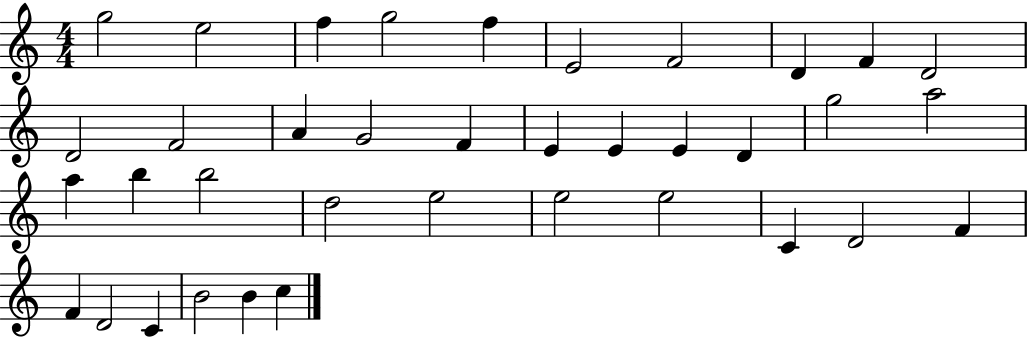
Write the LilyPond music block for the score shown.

{
  \clef treble
  \numericTimeSignature
  \time 4/4
  \key c \major
  g''2 e''2 | f''4 g''2 f''4 | e'2 f'2 | d'4 f'4 d'2 | \break d'2 f'2 | a'4 g'2 f'4 | e'4 e'4 e'4 d'4 | g''2 a''2 | \break a''4 b''4 b''2 | d''2 e''2 | e''2 e''2 | c'4 d'2 f'4 | \break f'4 d'2 c'4 | b'2 b'4 c''4 | \bar "|."
}